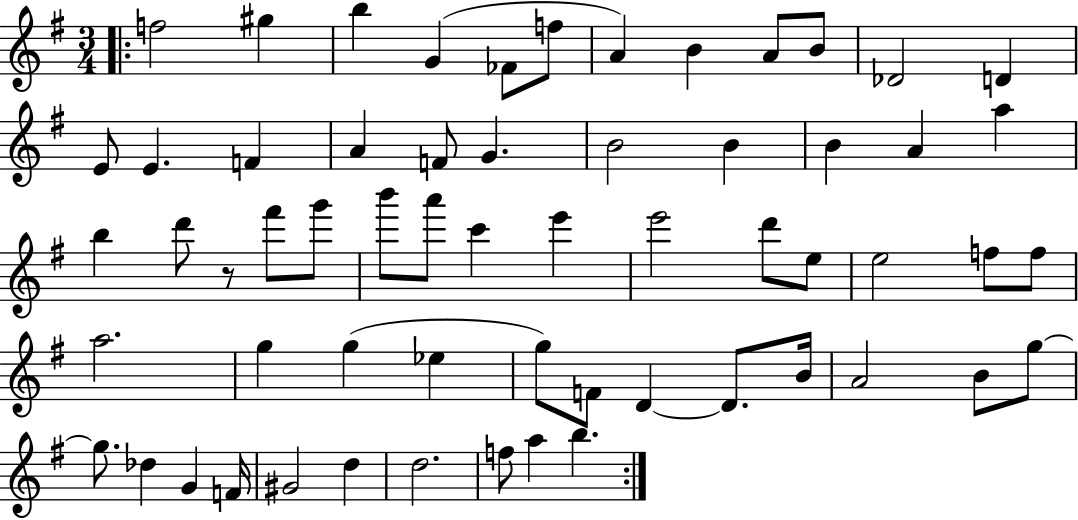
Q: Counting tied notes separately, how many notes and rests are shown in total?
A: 60